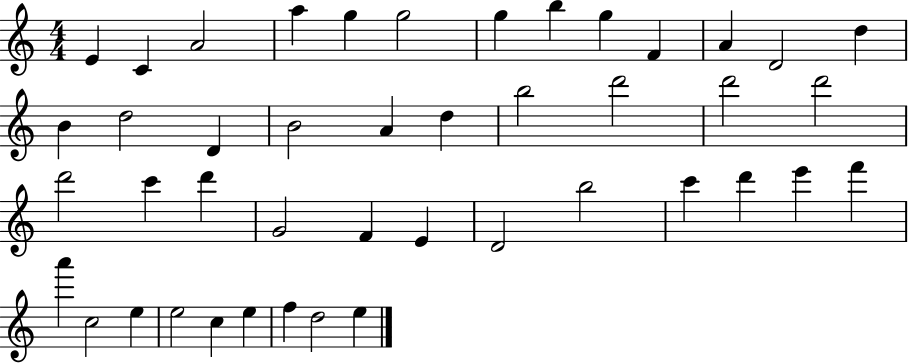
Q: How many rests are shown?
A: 0